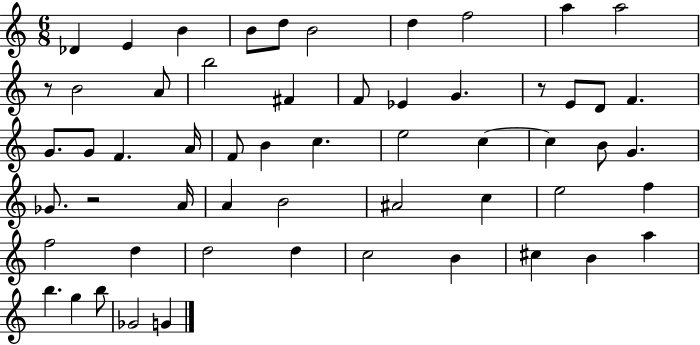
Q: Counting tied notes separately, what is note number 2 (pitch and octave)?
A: E4